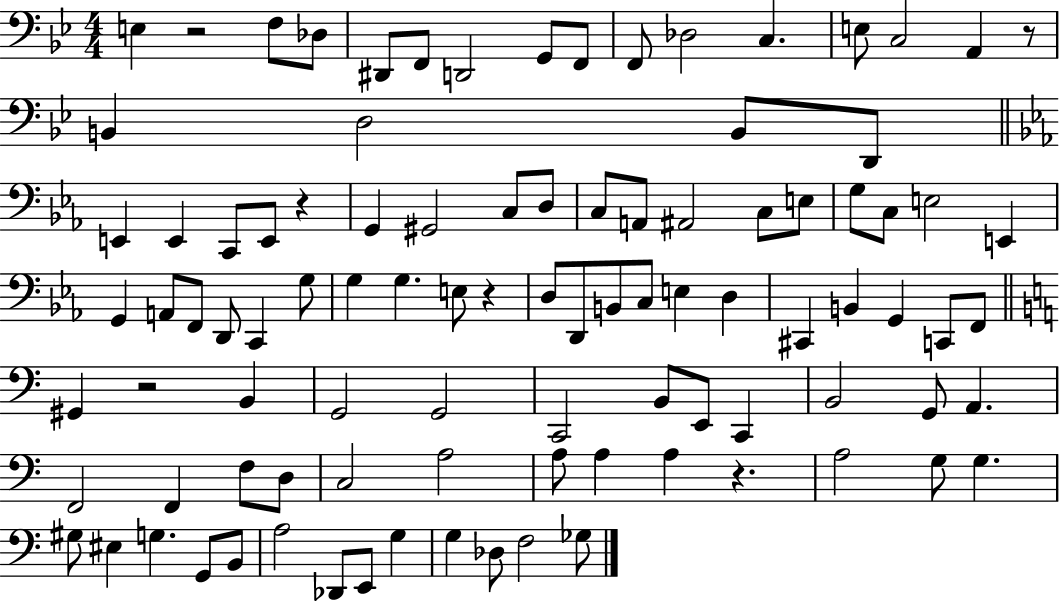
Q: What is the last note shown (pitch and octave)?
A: Gb3